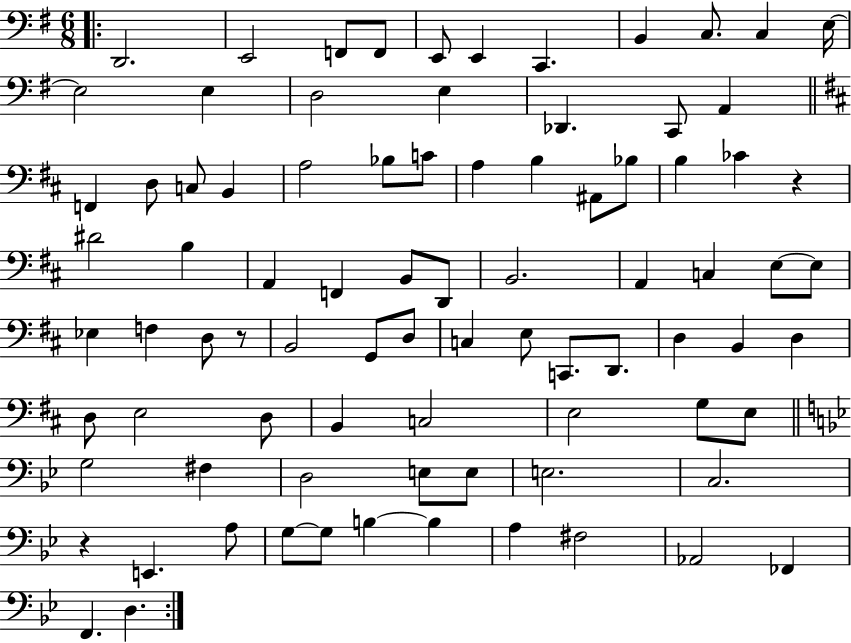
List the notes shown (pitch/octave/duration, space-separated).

D2/h. E2/h F2/e F2/e E2/e E2/q C2/q. B2/q C3/e. C3/q E3/s E3/h E3/q D3/h E3/q Db2/q. C2/e A2/q F2/q D3/e C3/e B2/q A3/h Bb3/e C4/e A3/q B3/q A#2/e Bb3/e B3/q Cb4/q R/q D#4/h B3/q A2/q F2/q B2/e D2/e B2/h. A2/q C3/q E3/e E3/e Eb3/q F3/q D3/e R/e B2/h G2/e D3/e C3/q E3/e C2/e. D2/e. D3/q B2/q D3/q D3/e E3/h D3/e B2/q C3/h E3/h G3/e E3/e G3/h F#3/q D3/h E3/e E3/e E3/h. C3/h. R/q E2/q. A3/e G3/e G3/e B3/q B3/q A3/q F#3/h Ab2/h Fb2/q F2/q. D3/q.